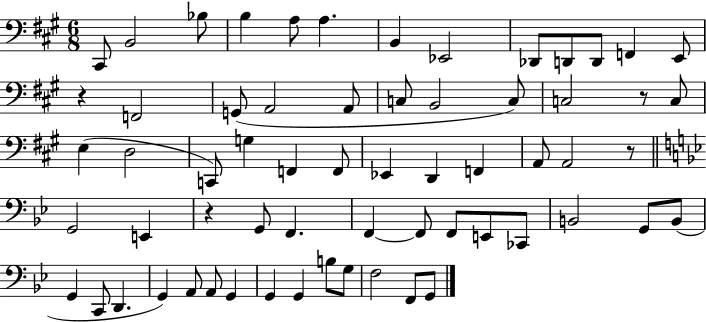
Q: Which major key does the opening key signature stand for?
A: A major